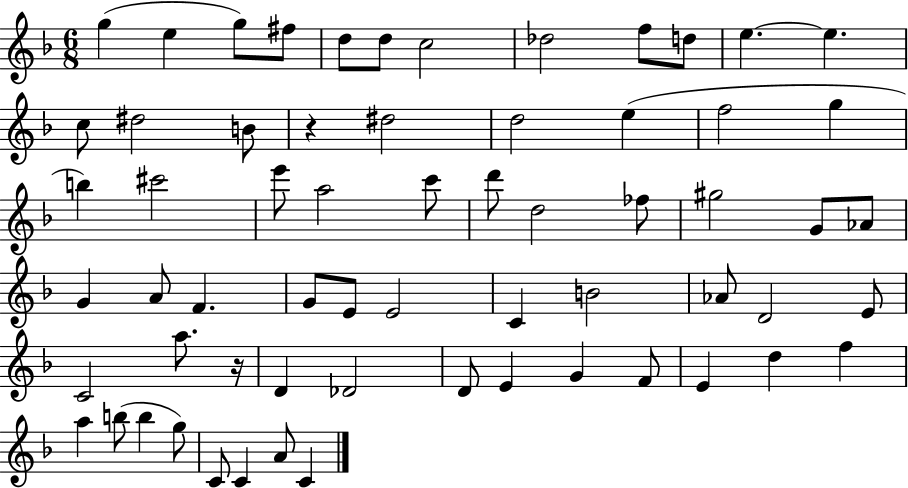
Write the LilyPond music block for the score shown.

{
  \clef treble
  \numericTimeSignature
  \time 6/8
  \key f \major
  g''4( e''4 g''8) fis''8 | d''8 d''8 c''2 | des''2 f''8 d''8 | e''4.~ e''4. | \break c''8 dis''2 b'8 | r4 dis''2 | d''2 e''4( | f''2 g''4 | \break b''4) cis'''2 | e'''8 a''2 c'''8 | d'''8 d''2 fes''8 | gis''2 g'8 aes'8 | \break g'4 a'8 f'4. | g'8 e'8 e'2 | c'4 b'2 | aes'8 d'2 e'8 | \break c'2 a''8. r16 | d'4 des'2 | d'8 e'4 g'4 f'8 | e'4 d''4 f''4 | \break a''4 b''8( b''4 g''8) | c'8 c'4 a'8 c'4 | \bar "|."
}